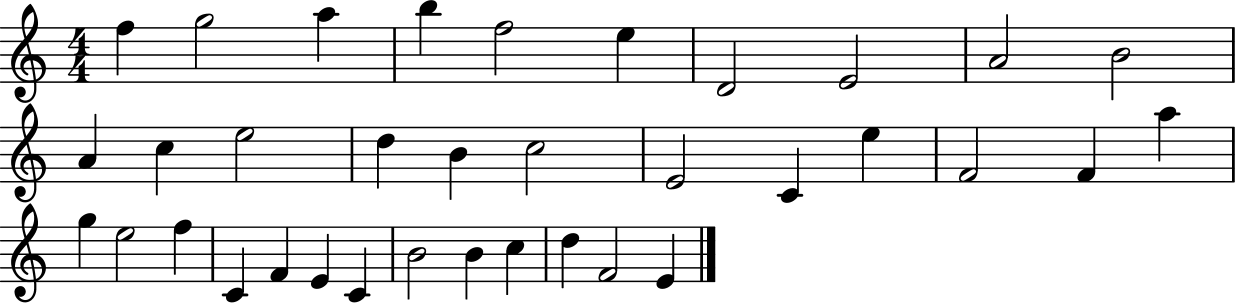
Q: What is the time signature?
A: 4/4